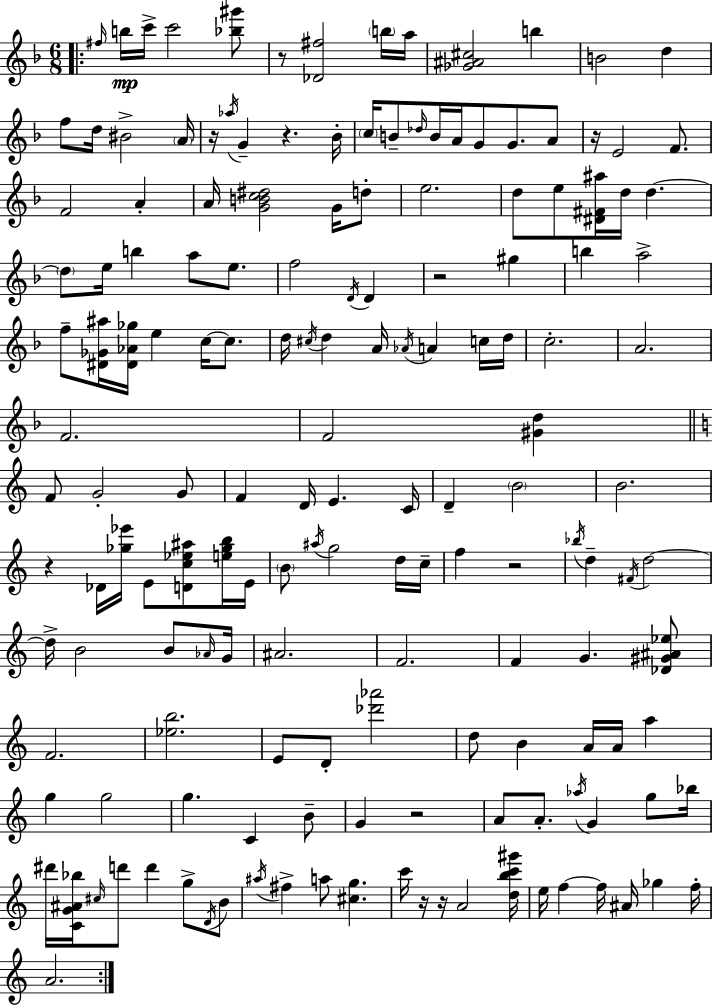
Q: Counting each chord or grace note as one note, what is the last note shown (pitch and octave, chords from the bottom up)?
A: A4